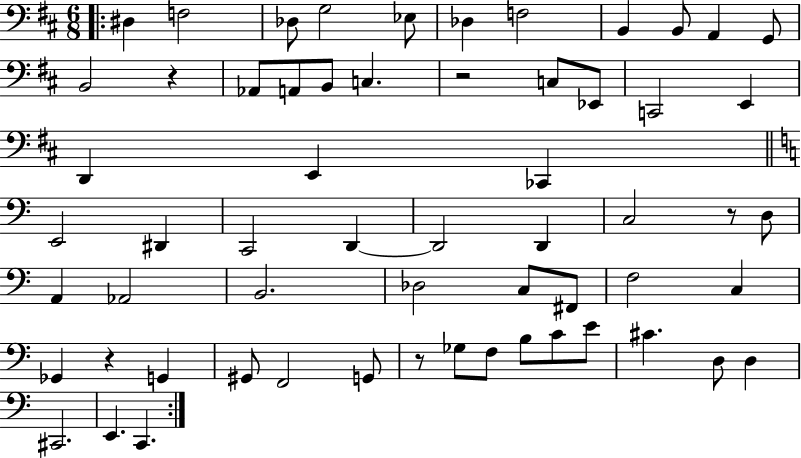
{
  \clef bass
  \numericTimeSignature
  \time 6/8
  \key d \major
  \repeat volta 2 { \bar ".|:" dis4 f2 | des8 g2 ees8 | des4 f2 | b,4 b,8 a,4 g,8 | \break b,2 r4 | aes,8 a,8 b,8 c4. | r2 c8 ees,8 | c,2 e,4 | \break d,4 e,4 ces,4 | \bar "||" \break \key c \major e,2 dis,4 | c,2 d,4~ | d,2 d,4 | c2 r8 d8 | \break a,4 aes,2 | b,2. | des2 c8 fis,8 | f2 c4 | \break ges,4 r4 g,4 | gis,8 f,2 g,8 | r8 ges8 f8 b8 c'8 e'8 | cis'4. d8 d4 | \break cis,2. | e,4. c,4. | }
}